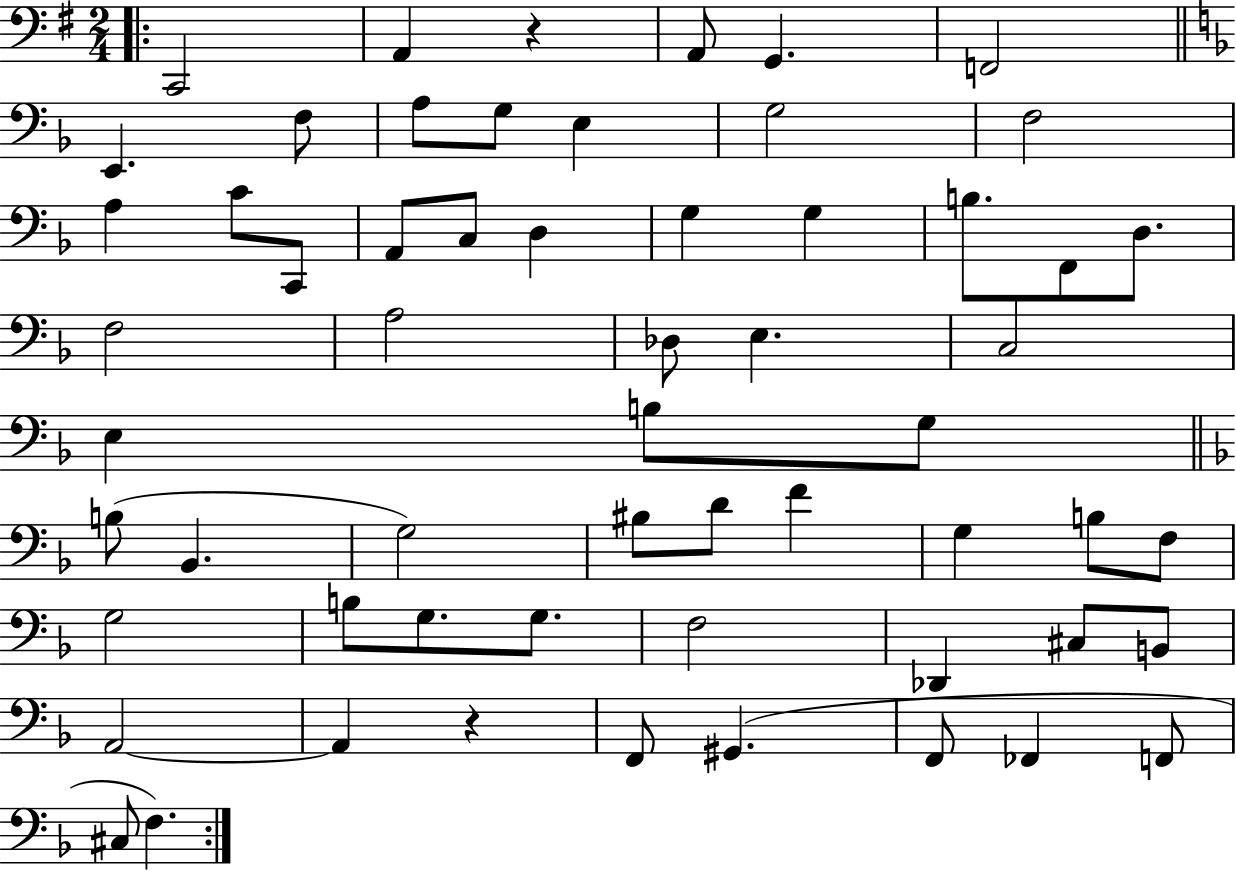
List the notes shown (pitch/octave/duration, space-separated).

C2/h A2/q R/q A2/e G2/q. F2/h E2/q. F3/e A3/e G3/e E3/q G3/h F3/h A3/q C4/e C2/e A2/e C3/e D3/q G3/q G3/q B3/e. F2/e D3/e. F3/h A3/h Db3/e E3/q. C3/h E3/q B3/e G3/e B3/e Bb2/q. G3/h B#3/e D4/e F4/q G3/q B3/e F3/e G3/h B3/e G3/e. G3/e. F3/h Db2/q C#3/e B2/e A2/h A2/q R/q F2/e G#2/q. F2/e Fb2/q F2/e C#3/e F3/q.